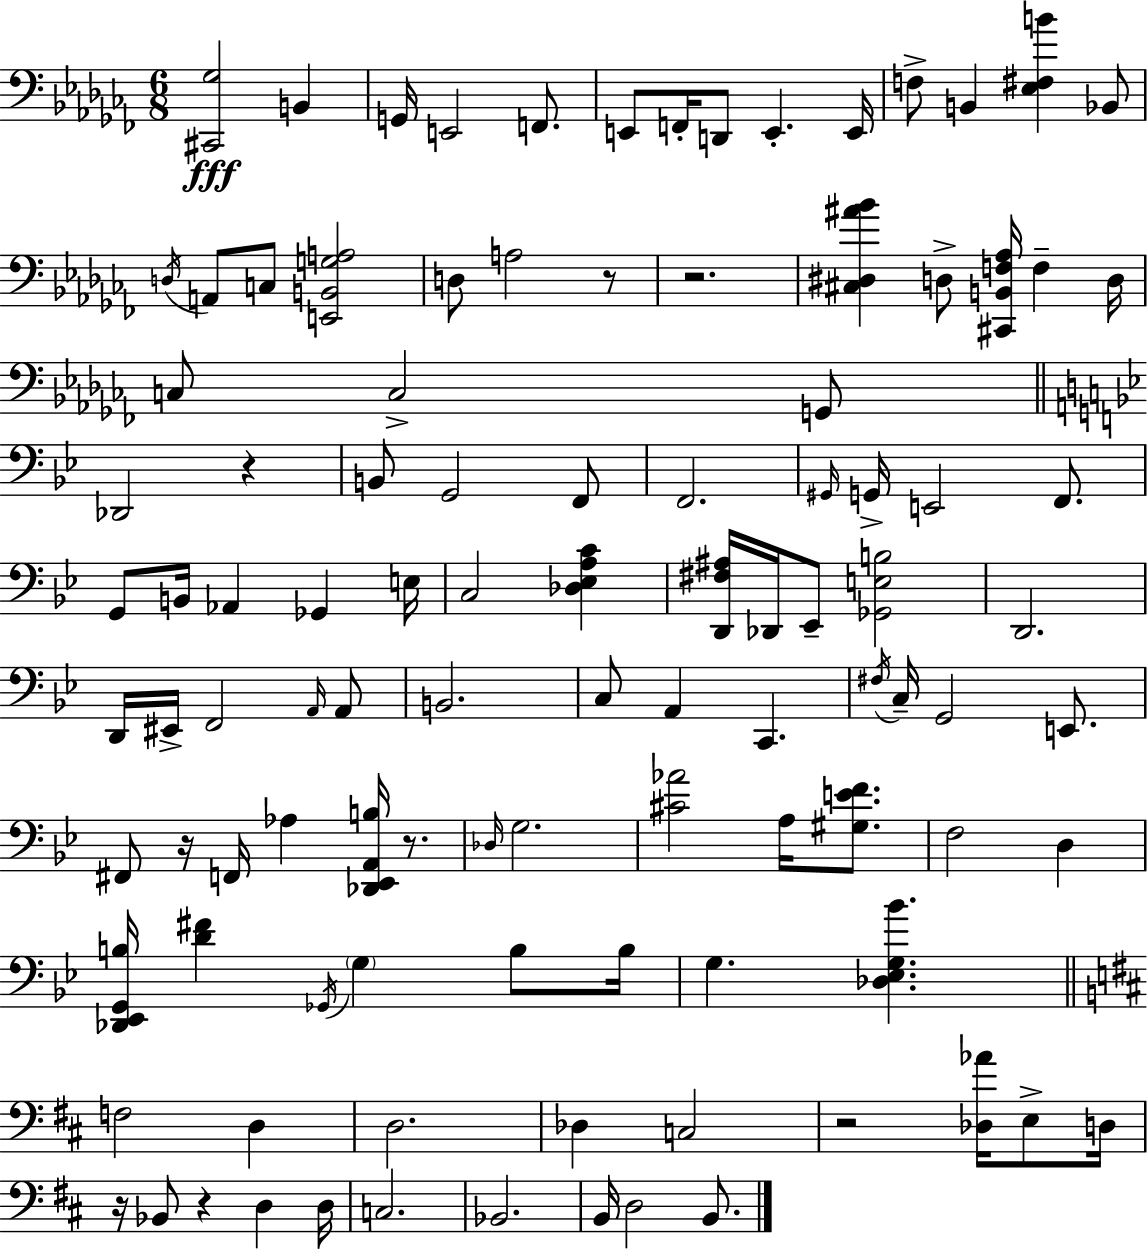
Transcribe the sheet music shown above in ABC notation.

X:1
T:
M:6/8
L:1/8
K:Abm clef=bass
!fff![^C,,G,]4 =B,,2 | =G,,/2 =E,,4 =F,,3/2 | =E,, .=F,,/2 =D,, .=E,,3 =E,,/2 | !accent!=F, =B,,2 [E,^F,=B]2 _B,, |
{/=D,/2} =A,, =C, [=E,,=B,,=G,=A,]4 | =D, =A,4 z | z6 | [^C,^D,^AB]2 !accent!=D, [^C,,=B,,=F,_A,]/2 !tenuto!=F,2 =D,/2 |
=C, !accent!=C,4 =G,, ||
K:Bb clef=bass
_D,,4 z2 | =B,, G,,4 F,, | F,,6 | {^G,,/2} !accent!=G,,/2 =E,,4 F,,3/2 |
G,, =B,,/2 _A,,2 _G,,2 =E,/2 | C,4 [_D,E,A,C]2 | [D,,^F,^A,]/2 _D,,/2 !tenuto!E,, [_G,,=E,=B,]4 | D,,6 |
D,,/2 !accent!^E,,/2 F,,4 {A,,/2} A,, | =B,,6 | C, A,,2 C,,3 | {/^F,/2} !tenuto!C,/2 G,,4 =E,,3/2 |
^F,, z/2 =F,,/2 _A,2 [_D,,E,,=A,,=B,]/2 z3/2 | {_D,/2} G,6 | [^C_A]4 =A,/2 [^G,=EF]3/2 | F,4 D,2 |
[_D,,E,,G,,=B,]/2 [=D^F]2 {/_G,,/2} =G,2 =B, =B,/2 | G,3 [_D,E,G,B]3 ||
K:Bm clef=bass
=F,4 D,2 | D,6 | _D,2 =C,4 | z4 [_D,_A]/2 !accent!E, =D,/2 |
z/2 _B,, z2 D,2 D,/2 | =C,6 | _B,,6 | B,,/2 D,4 B,,3/2 |]